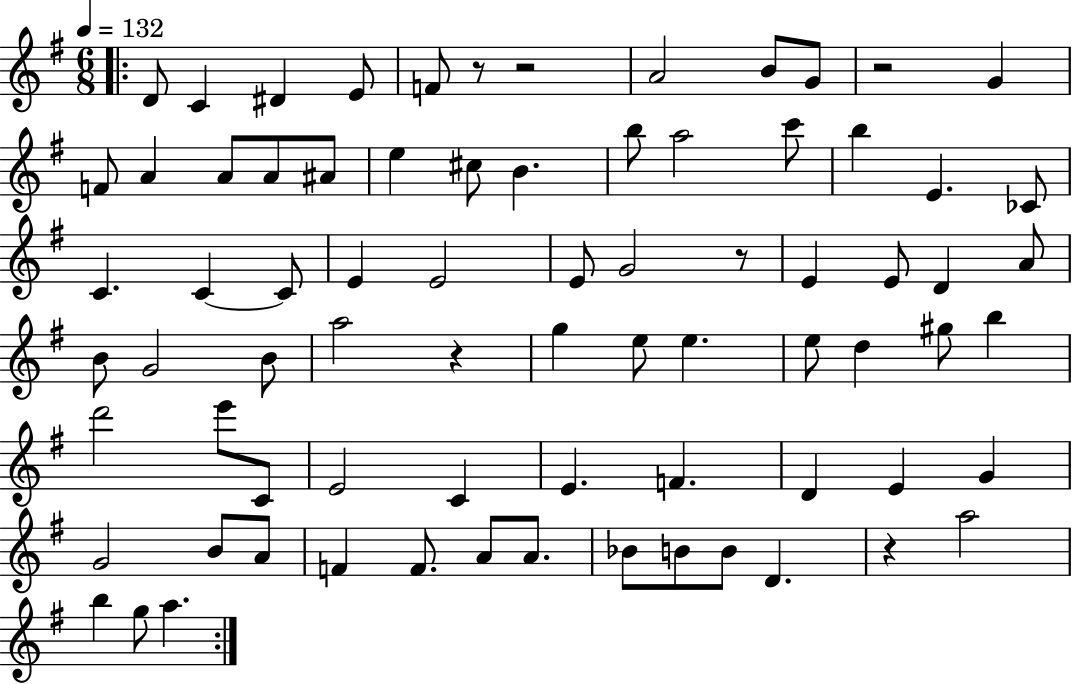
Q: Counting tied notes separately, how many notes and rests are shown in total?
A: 76